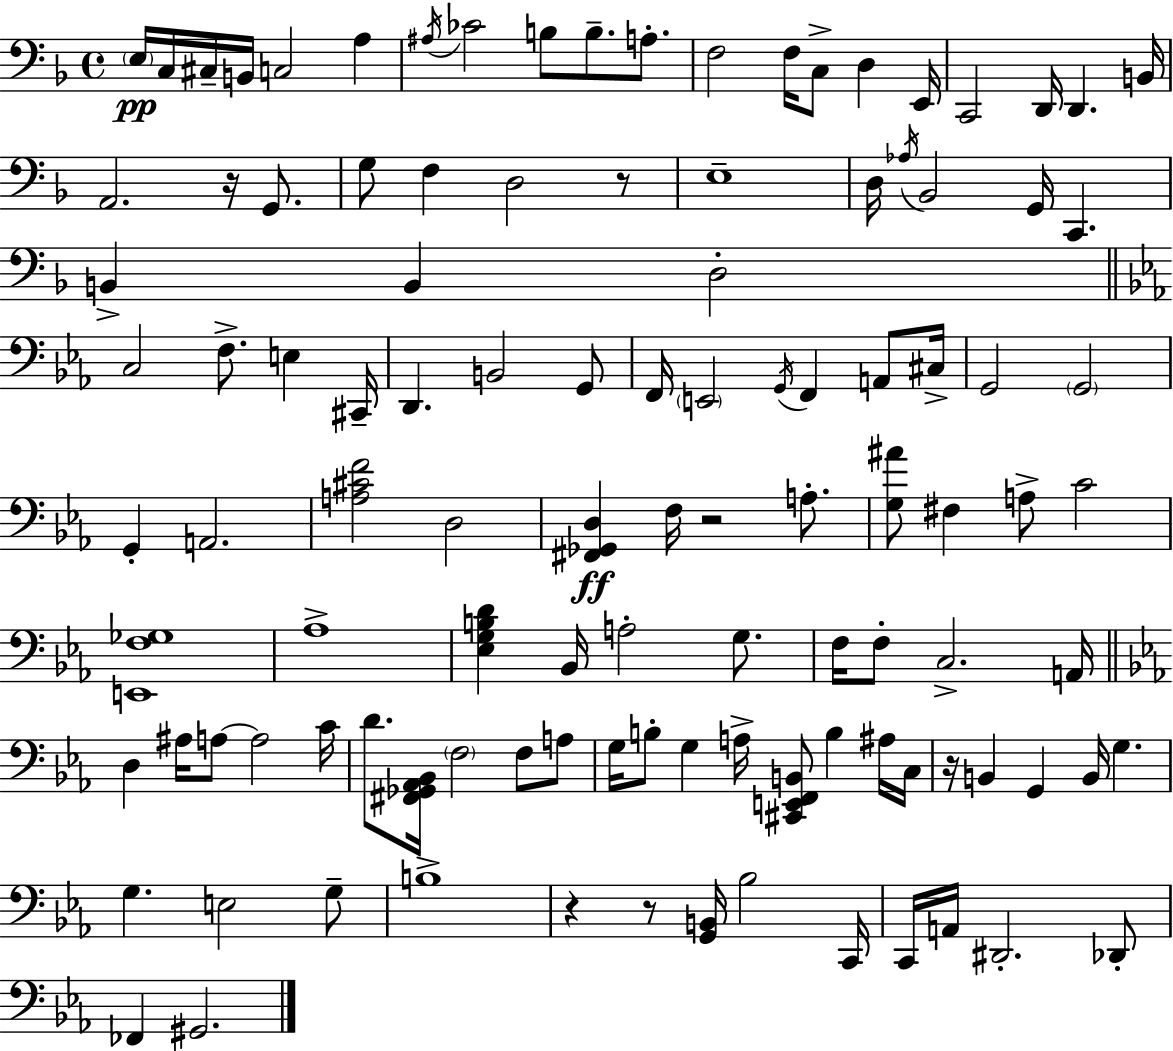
{
  \clef bass
  \time 4/4
  \defaultTimeSignature
  \key d \minor
  \parenthesize e16\pp c16 cis16-- b,16 c2 a4 | \acciaccatura { ais16 } ces'2 b8 b8.-- a8.-. | f2 f16 c8-> d4 e,16 | c,2 d,16 d,4. b,16 | \break a,2. r16 g,8. | g8 f4 d2 r8 | e1-- | d16 \acciaccatura { aes16 } bes,2 g,16 c,4. | \break b,4-> b,4 d2-. | \bar "||" \break \key ees \major c2 f8.-> e4 cis,16-- | d,4. b,2 g,8 | f,16 \parenthesize e,2 \acciaccatura { g,16 } f,4 a,8 cis16-> | g,2 \parenthesize g,2 | \break g,4-. a,2. | <a cis' f'>2 d2 | <fis, ges, d>4\ff f16 r2 a8.-. | <g ais'>8 fis4 a8-> c'2 | \break <e, f ges>1 | aes1-> | <ees g b d'>4 bes,16 a2-. g8. | f16 f8-. c2.-> a,16 | \break \bar "||" \break \key c \minor d4 ais16 a8~ a2 c'16 | d'8. <fis, ges, aes, bes,>16 \parenthesize f2 f8 a8 | g16 b8-. g4 a16-> <cis, e, f, b,>8 b4 ais16 c16 | r16 b,4 g,4 b,16 g4. | \break g4. e2 g8-- | b1-> | r4 r8 <g, b,>16 bes2 c,16 | c,16 a,16 dis,2.-. des,8-. | \break fes,4 gis,2. | \bar "|."
}